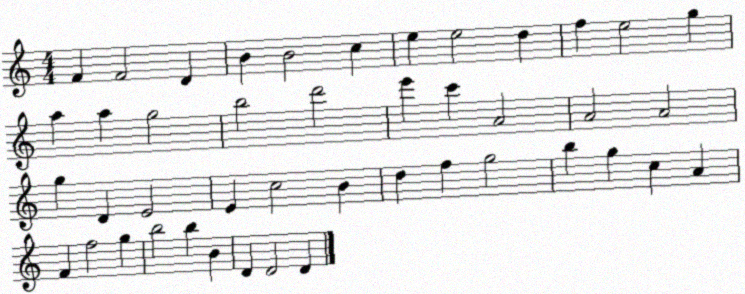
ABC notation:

X:1
T:
M:4/4
L:1/8
K:C
F2 F4 D2 | B2 B4 c2 | e2 e4 d2 | f2 e4 g2 |
a2 a2 g4 | b4 d'4 | e'2 c'2 A4 | A4 A4 |
g2 D2 E4 | E2 c4 B2 | d2 f2 g4 | b2 g2 c2 A2 |
F2 f4 g2 | b4 b2 B2 | D2 D4 D2 |]